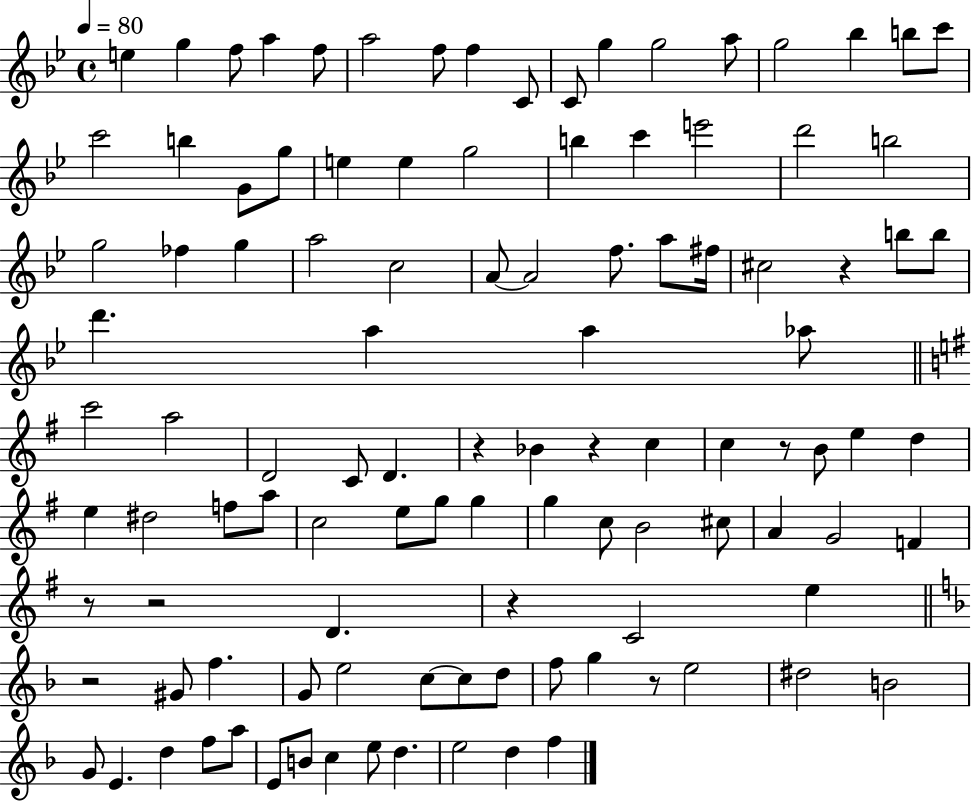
{
  \clef treble
  \time 4/4
  \defaultTimeSignature
  \key bes \major
  \tempo 4 = 80
  e''4 g''4 f''8 a''4 f''8 | a''2 f''8 f''4 c'8 | c'8 g''4 g''2 a''8 | g''2 bes''4 b''8 c'''8 | \break c'''2 b''4 g'8 g''8 | e''4 e''4 g''2 | b''4 c'''4 e'''2 | d'''2 b''2 | \break g''2 fes''4 g''4 | a''2 c''2 | a'8~ a'2 f''8. a''8 fis''16 | cis''2 r4 b''8 b''8 | \break d'''4. a''4 a''4 aes''8 | \bar "||" \break \key g \major c'''2 a''2 | d'2 c'8 d'4. | r4 bes'4 r4 c''4 | c''4 r8 b'8 e''4 d''4 | \break e''4 dis''2 f''8 a''8 | c''2 e''8 g''8 g''4 | g''4 c''8 b'2 cis''8 | a'4 g'2 f'4 | \break r8 r2 d'4. | r4 c'2 e''4 | \bar "||" \break \key d \minor r2 gis'8 f''4. | g'8 e''2 c''8~ c''8 d''8 | f''8 g''4 r8 e''2 | dis''2 b'2 | \break g'8 e'4. d''4 f''8 a''8 | e'8 b'8 c''4 e''8 d''4. | e''2 d''4 f''4 | \bar "|."
}